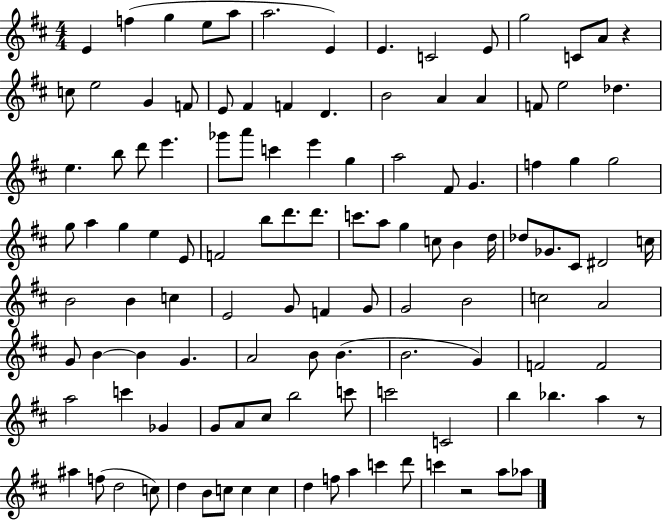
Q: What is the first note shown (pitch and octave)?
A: E4